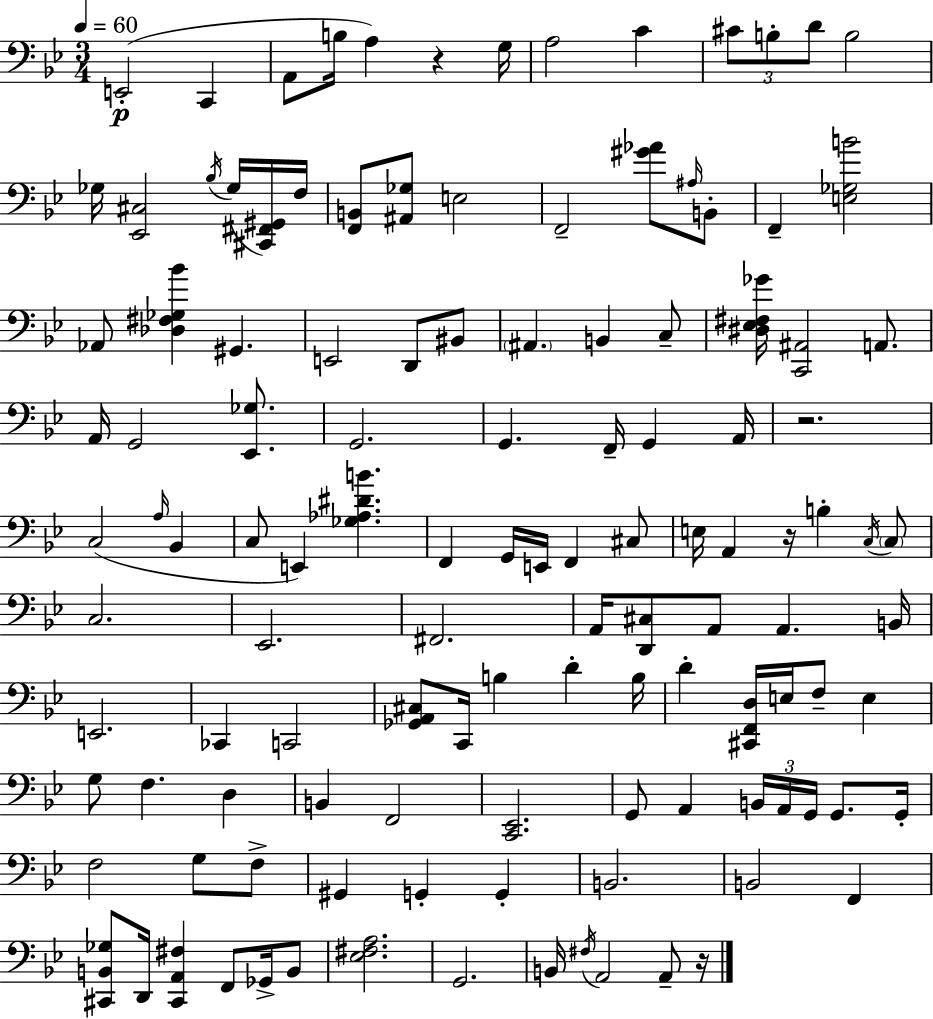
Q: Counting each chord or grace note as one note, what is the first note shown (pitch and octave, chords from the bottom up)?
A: E2